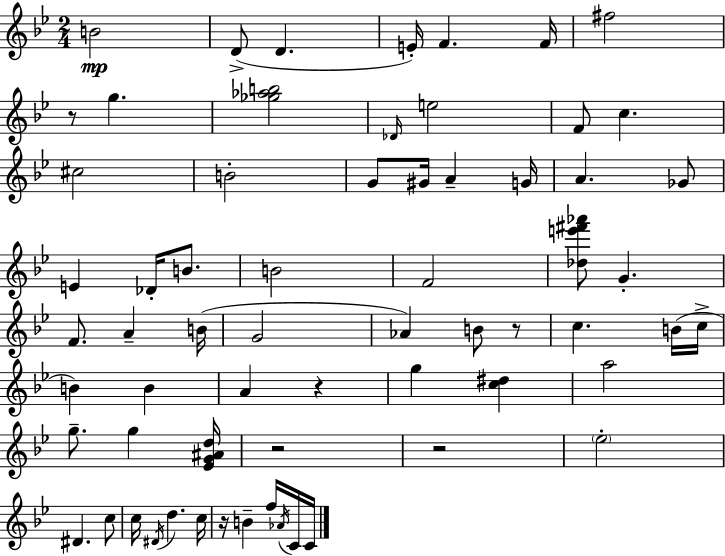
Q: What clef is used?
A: treble